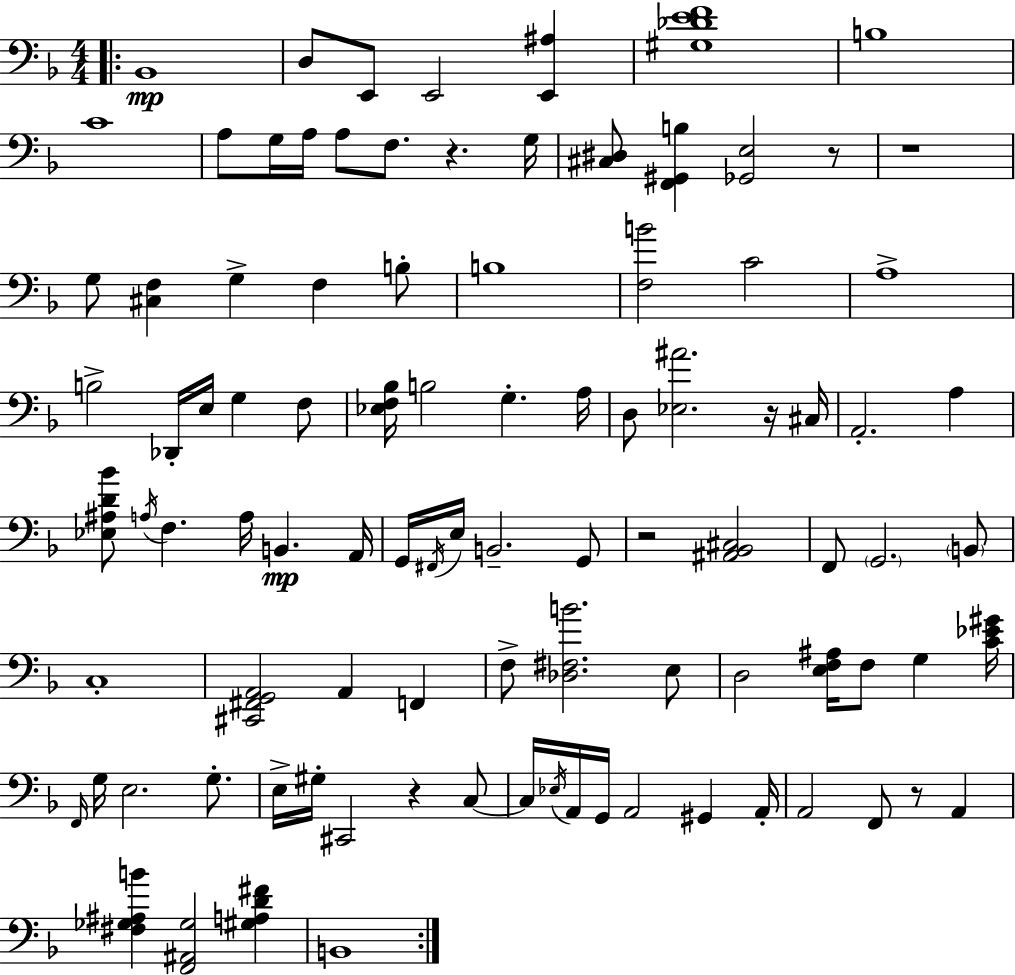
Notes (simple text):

Bb2/w D3/e E2/e E2/h [E2,A#3]/q [G#3,Db4,E4,F4]/w B3/w C4/w A3/e G3/s A3/s A3/e F3/e. R/q. G3/s [C#3,D#3]/e [F2,G#2,B3]/q [Gb2,E3]/h R/e R/w G3/e [C#3,F3]/q G3/q F3/q B3/e B3/w [F3,B4]/h C4/h A3/w B3/h Db2/s E3/s G3/q F3/e [Eb3,F3,Bb3]/s B3/h G3/q. A3/s D3/e [Eb3,A#4]/h. R/s C#3/s A2/h. A3/q [Eb3,A#3,D4,Bb4]/e {A3/s} F3/q. A3/s B2/q. A2/s G2/s {F#2/s} E3/s B2/h. G2/e R/h [A#2,Bb2,C#3]/h F2/e G2/h. B2/e C3/w [C#2,F#2,G2,A2]/h A2/q F2/q F3/e [Db3,F#3,B4]/h. E3/e D3/h [E3,F3,A#3]/s F3/e G3/q [C4,Eb4,G#4]/s {F2/s} G3/s E3/h. G3/e. E3/s G#3/s C#2/h R/q C3/e C3/s {Eb3/s} A2/s G2/s A2/h G#2/q A2/s A2/h F2/e R/e A2/q [F#3,Gb3,A#3,B4]/q [F2,A#2,Gb3]/h [G#3,A3,D4,F#4]/q B2/w